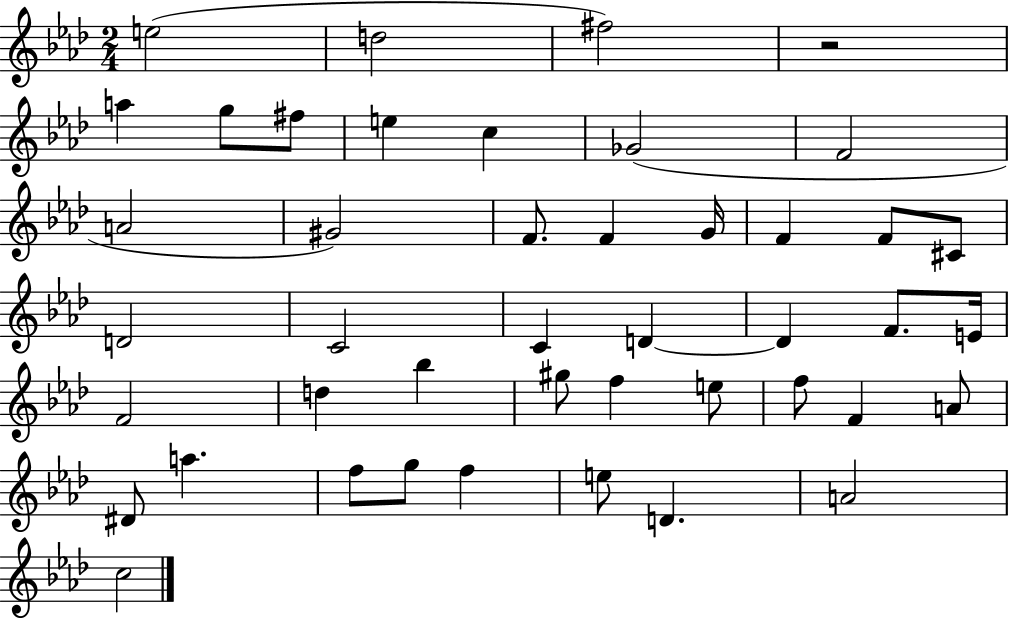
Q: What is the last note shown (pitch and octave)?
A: C5